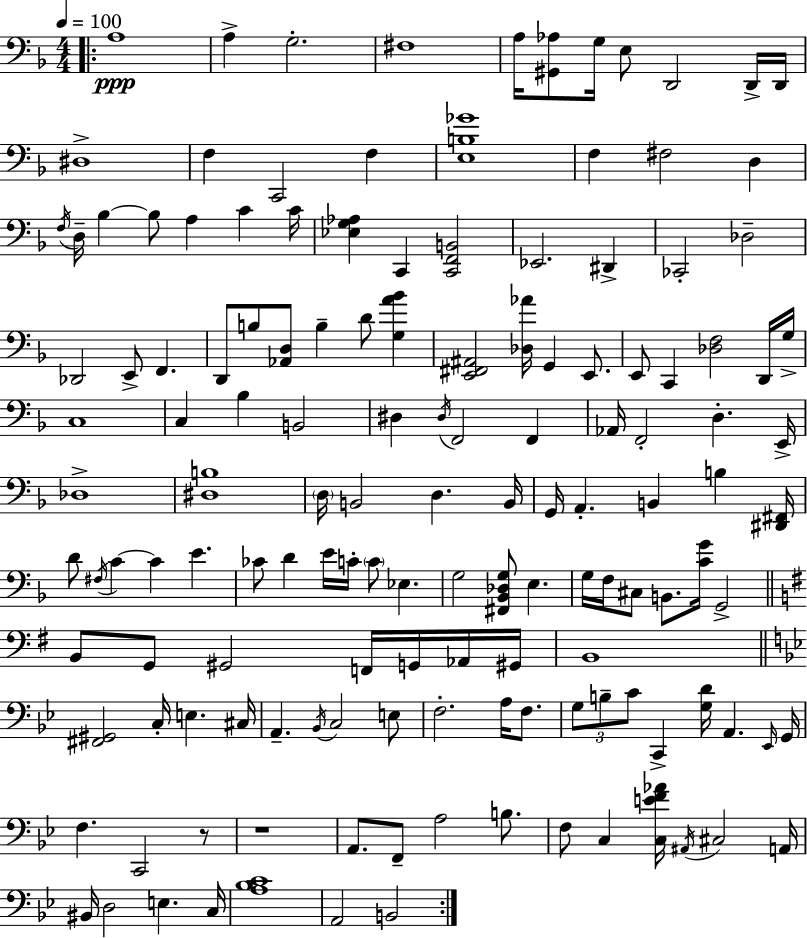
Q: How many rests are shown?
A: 2